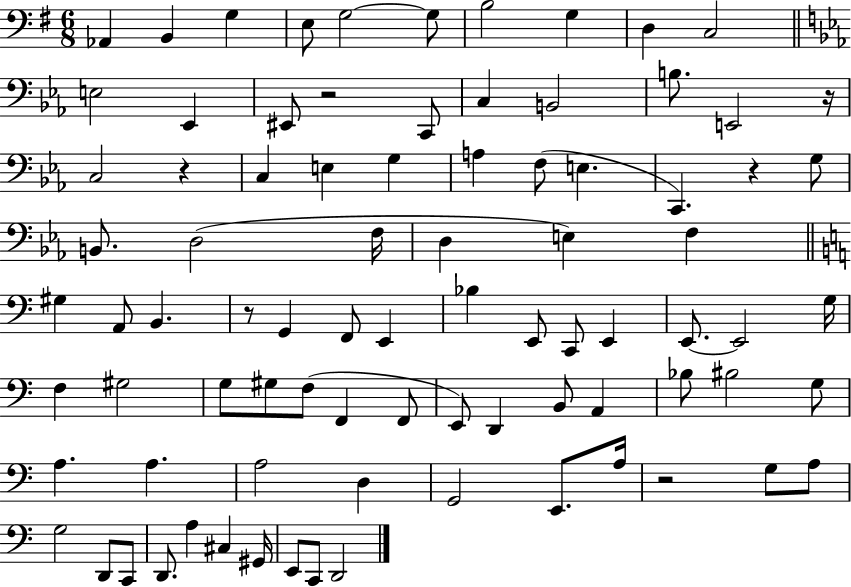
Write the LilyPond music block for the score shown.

{
  \clef bass
  \numericTimeSignature
  \time 6/8
  \key g \major
  aes,4 b,4 g4 | e8 g2~ g8 | b2 g4 | d4 c2 | \break \bar "||" \break \key c \minor e2 ees,4 | eis,8 r2 c,8 | c4 b,2 | b8. e,2 r16 | \break c2 r4 | c4 e4 g4 | a4 f8( e4. | c,4.) r4 g8 | \break b,8. d2( f16 | d4 e4) f4 | \bar "||" \break \key a \minor gis4 a,8 b,4. | r8 g,4 f,8 e,4 | bes4 e,8 c,8 e,4 | e,8.~ e,2 g16 | \break f4 gis2 | g8 gis8 f8( f,4 f,8 | e,8) d,4 b,8 a,4 | bes8 bis2 g8 | \break a4. a4. | a2 d4 | g,2 e,8. a16 | r2 g8 a8 | \break g2 d,8 c,8 | d,8. a4 cis4 gis,16 | e,8 c,8 d,2 | \bar "|."
}